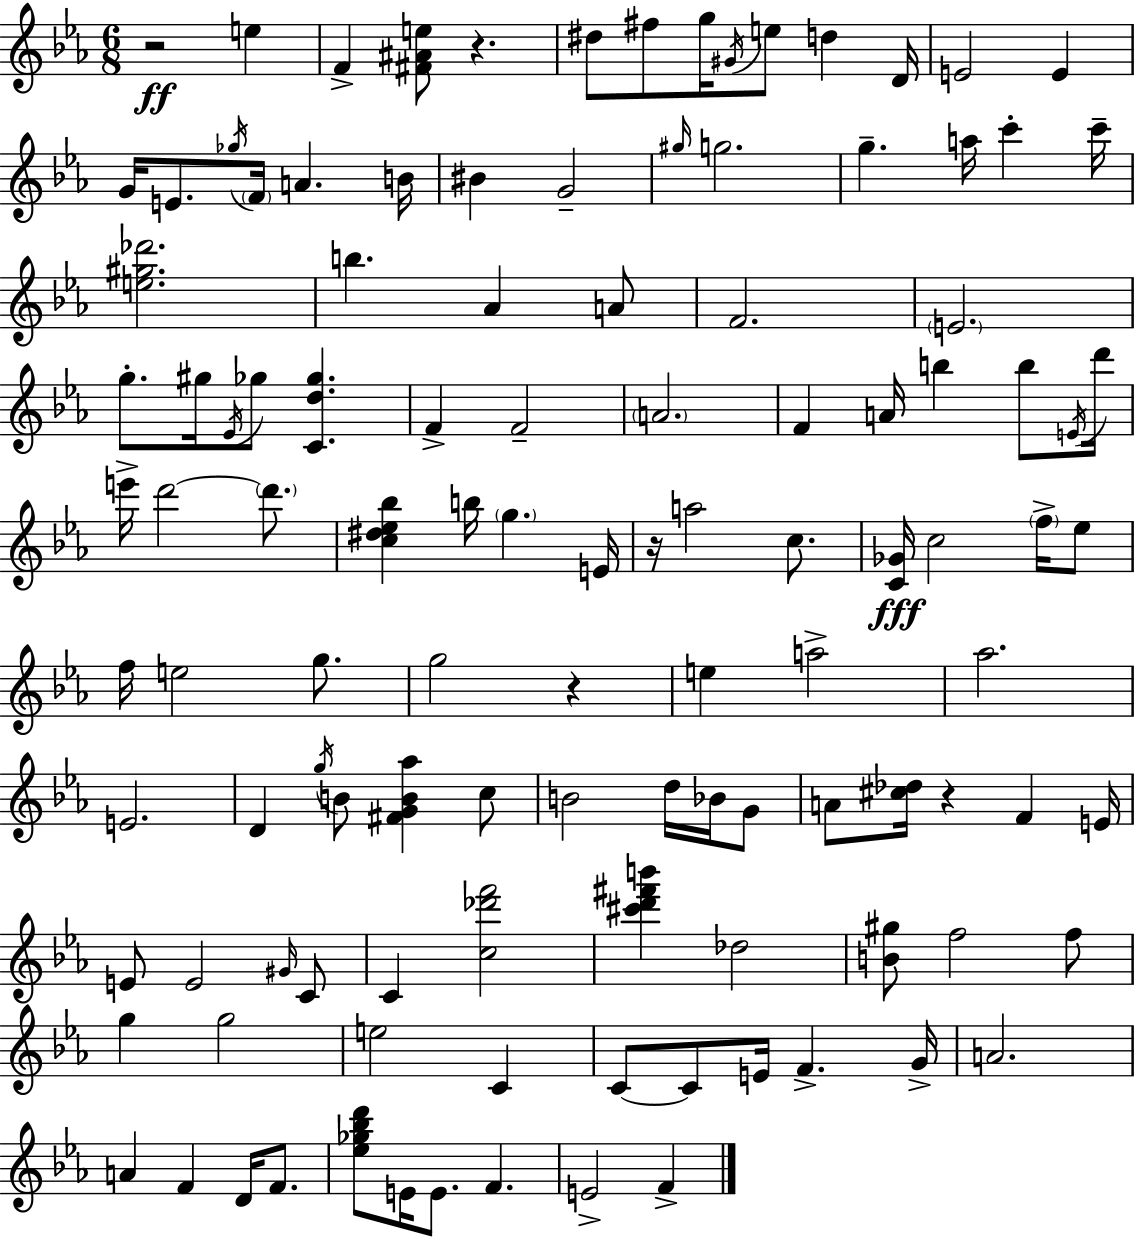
R/h E5/q F4/q [F#4,A#4,E5]/e R/q. D#5/e F#5/e G5/s {G#4/s} E5/e D5/q D4/s E4/h E4/q G4/s E4/e. {Gb5/s} F4/s A4/q. B4/s B#4/q G4/h {G#5/s} G5/h. G5/q. A5/s C6/q C6/s [E5,G#5,Db6]/h. B5/q. Ab4/q A4/e F4/h. E4/h. G5/e. G#5/s {Eb4/s} Gb5/e [C4,D5,Gb5]/q. F4/q F4/h A4/h. F4/q A4/s B5/q B5/e {E4/s} D6/s E6/s D6/h D6/e. [C5,D#5,Eb5,Bb5]/q B5/s G5/q. E4/s R/s A5/h C5/e. [C4,Gb4]/s C5/h F5/s Eb5/e F5/s E5/h G5/e. G5/h R/q E5/q A5/h Ab5/h. E4/h. D4/q {G5/s} B4/e [F#4,G4,B4,Ab5]/q C5/e B4/h D5/s Bb4/s G4/e A4/e [C#5,Db5]/s R/q F4/q E4/s E4/e E4/h {G#4/s} C4/e C4/q [C5,Db6,F6]/h [C#6,D6,F#6,B6]/q Db5/h [B4,G#5]/e F5/h F5/e G5/q G5/h E5/h C4/q C4/e C4/e E4/s F4/q. G4/s A4/h. A4/q F4/q D4/s F4/e. [Eb5,Gb5,Bb5,D6]/e E4/s E4/e. F4/q. E4/h F4/q